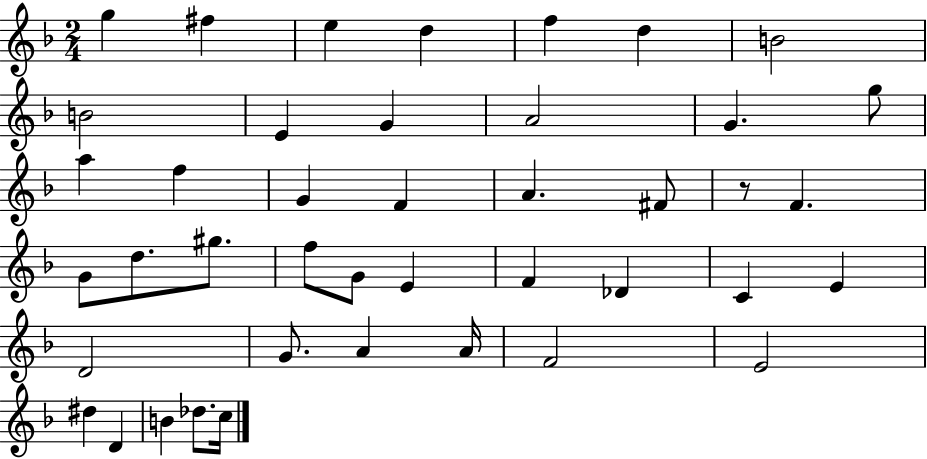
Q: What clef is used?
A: treble